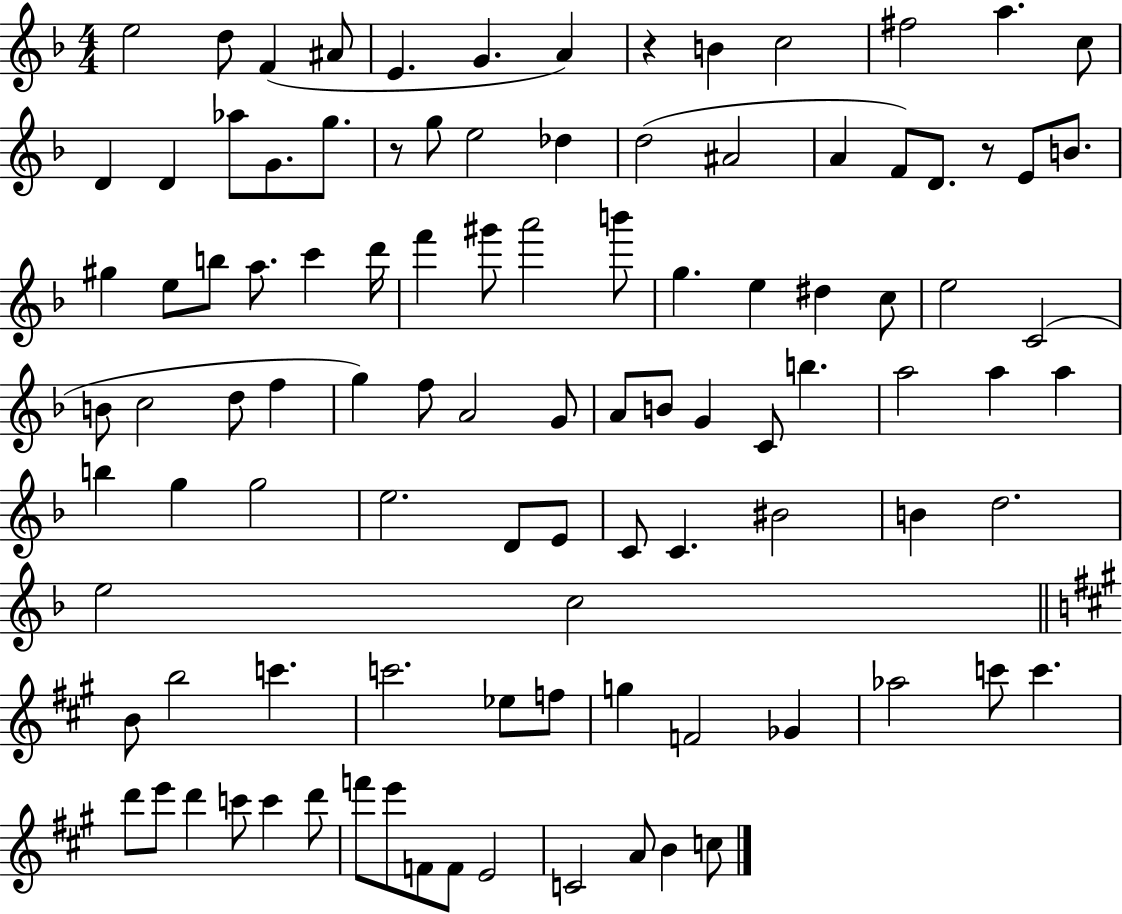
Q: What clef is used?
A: treble